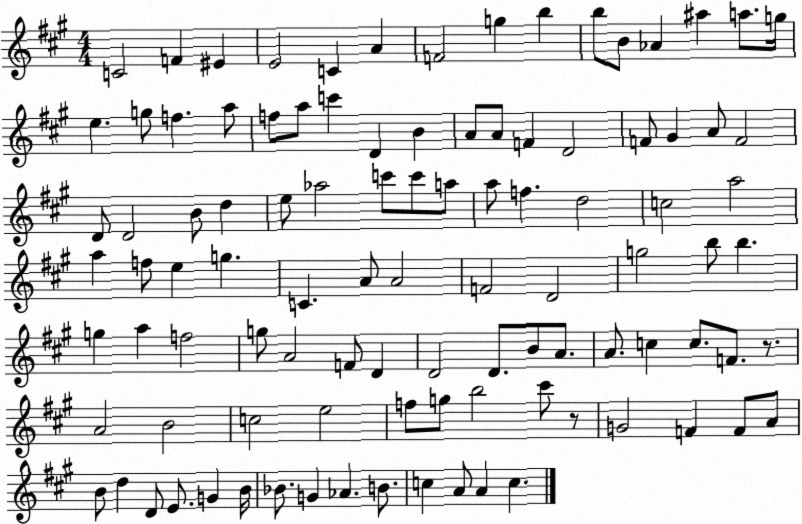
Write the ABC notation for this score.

X:1
T:
M:4/4
L:1/8
K:A
=C4 =F2 ^E2 | E4 =C2 A2 | =F4 =g2 b2 | b B _A2 ^a2 =a3/2 =g/2 |
e3 =g =f3 a | =f a =c'2 D2 B2 | A A =F2 D4 | =F G2 A =F4 |
D D4 B d2 | e _a4 =c' =c' =a | a =f3 d4 | =c4 a4 |
a2 =f e2 =g3 | =C3 A A4 | =F4 D4 | =g4 b b3 |
=g2 a2 =f4 | =g A4 =F D2 | D4 D3/2 B A3/2 | A3/2 =c2 =c3/2 =F3/2 z3/2 |
A4 B4 | =c4 e4 | =f =g b4 c' z | =G4 =F2 =F A |
B d2 D E3/2 =G2 B/2 | _B3/2 =G2 _A3 =B3/2 | =c2 A A2 =c3 |]